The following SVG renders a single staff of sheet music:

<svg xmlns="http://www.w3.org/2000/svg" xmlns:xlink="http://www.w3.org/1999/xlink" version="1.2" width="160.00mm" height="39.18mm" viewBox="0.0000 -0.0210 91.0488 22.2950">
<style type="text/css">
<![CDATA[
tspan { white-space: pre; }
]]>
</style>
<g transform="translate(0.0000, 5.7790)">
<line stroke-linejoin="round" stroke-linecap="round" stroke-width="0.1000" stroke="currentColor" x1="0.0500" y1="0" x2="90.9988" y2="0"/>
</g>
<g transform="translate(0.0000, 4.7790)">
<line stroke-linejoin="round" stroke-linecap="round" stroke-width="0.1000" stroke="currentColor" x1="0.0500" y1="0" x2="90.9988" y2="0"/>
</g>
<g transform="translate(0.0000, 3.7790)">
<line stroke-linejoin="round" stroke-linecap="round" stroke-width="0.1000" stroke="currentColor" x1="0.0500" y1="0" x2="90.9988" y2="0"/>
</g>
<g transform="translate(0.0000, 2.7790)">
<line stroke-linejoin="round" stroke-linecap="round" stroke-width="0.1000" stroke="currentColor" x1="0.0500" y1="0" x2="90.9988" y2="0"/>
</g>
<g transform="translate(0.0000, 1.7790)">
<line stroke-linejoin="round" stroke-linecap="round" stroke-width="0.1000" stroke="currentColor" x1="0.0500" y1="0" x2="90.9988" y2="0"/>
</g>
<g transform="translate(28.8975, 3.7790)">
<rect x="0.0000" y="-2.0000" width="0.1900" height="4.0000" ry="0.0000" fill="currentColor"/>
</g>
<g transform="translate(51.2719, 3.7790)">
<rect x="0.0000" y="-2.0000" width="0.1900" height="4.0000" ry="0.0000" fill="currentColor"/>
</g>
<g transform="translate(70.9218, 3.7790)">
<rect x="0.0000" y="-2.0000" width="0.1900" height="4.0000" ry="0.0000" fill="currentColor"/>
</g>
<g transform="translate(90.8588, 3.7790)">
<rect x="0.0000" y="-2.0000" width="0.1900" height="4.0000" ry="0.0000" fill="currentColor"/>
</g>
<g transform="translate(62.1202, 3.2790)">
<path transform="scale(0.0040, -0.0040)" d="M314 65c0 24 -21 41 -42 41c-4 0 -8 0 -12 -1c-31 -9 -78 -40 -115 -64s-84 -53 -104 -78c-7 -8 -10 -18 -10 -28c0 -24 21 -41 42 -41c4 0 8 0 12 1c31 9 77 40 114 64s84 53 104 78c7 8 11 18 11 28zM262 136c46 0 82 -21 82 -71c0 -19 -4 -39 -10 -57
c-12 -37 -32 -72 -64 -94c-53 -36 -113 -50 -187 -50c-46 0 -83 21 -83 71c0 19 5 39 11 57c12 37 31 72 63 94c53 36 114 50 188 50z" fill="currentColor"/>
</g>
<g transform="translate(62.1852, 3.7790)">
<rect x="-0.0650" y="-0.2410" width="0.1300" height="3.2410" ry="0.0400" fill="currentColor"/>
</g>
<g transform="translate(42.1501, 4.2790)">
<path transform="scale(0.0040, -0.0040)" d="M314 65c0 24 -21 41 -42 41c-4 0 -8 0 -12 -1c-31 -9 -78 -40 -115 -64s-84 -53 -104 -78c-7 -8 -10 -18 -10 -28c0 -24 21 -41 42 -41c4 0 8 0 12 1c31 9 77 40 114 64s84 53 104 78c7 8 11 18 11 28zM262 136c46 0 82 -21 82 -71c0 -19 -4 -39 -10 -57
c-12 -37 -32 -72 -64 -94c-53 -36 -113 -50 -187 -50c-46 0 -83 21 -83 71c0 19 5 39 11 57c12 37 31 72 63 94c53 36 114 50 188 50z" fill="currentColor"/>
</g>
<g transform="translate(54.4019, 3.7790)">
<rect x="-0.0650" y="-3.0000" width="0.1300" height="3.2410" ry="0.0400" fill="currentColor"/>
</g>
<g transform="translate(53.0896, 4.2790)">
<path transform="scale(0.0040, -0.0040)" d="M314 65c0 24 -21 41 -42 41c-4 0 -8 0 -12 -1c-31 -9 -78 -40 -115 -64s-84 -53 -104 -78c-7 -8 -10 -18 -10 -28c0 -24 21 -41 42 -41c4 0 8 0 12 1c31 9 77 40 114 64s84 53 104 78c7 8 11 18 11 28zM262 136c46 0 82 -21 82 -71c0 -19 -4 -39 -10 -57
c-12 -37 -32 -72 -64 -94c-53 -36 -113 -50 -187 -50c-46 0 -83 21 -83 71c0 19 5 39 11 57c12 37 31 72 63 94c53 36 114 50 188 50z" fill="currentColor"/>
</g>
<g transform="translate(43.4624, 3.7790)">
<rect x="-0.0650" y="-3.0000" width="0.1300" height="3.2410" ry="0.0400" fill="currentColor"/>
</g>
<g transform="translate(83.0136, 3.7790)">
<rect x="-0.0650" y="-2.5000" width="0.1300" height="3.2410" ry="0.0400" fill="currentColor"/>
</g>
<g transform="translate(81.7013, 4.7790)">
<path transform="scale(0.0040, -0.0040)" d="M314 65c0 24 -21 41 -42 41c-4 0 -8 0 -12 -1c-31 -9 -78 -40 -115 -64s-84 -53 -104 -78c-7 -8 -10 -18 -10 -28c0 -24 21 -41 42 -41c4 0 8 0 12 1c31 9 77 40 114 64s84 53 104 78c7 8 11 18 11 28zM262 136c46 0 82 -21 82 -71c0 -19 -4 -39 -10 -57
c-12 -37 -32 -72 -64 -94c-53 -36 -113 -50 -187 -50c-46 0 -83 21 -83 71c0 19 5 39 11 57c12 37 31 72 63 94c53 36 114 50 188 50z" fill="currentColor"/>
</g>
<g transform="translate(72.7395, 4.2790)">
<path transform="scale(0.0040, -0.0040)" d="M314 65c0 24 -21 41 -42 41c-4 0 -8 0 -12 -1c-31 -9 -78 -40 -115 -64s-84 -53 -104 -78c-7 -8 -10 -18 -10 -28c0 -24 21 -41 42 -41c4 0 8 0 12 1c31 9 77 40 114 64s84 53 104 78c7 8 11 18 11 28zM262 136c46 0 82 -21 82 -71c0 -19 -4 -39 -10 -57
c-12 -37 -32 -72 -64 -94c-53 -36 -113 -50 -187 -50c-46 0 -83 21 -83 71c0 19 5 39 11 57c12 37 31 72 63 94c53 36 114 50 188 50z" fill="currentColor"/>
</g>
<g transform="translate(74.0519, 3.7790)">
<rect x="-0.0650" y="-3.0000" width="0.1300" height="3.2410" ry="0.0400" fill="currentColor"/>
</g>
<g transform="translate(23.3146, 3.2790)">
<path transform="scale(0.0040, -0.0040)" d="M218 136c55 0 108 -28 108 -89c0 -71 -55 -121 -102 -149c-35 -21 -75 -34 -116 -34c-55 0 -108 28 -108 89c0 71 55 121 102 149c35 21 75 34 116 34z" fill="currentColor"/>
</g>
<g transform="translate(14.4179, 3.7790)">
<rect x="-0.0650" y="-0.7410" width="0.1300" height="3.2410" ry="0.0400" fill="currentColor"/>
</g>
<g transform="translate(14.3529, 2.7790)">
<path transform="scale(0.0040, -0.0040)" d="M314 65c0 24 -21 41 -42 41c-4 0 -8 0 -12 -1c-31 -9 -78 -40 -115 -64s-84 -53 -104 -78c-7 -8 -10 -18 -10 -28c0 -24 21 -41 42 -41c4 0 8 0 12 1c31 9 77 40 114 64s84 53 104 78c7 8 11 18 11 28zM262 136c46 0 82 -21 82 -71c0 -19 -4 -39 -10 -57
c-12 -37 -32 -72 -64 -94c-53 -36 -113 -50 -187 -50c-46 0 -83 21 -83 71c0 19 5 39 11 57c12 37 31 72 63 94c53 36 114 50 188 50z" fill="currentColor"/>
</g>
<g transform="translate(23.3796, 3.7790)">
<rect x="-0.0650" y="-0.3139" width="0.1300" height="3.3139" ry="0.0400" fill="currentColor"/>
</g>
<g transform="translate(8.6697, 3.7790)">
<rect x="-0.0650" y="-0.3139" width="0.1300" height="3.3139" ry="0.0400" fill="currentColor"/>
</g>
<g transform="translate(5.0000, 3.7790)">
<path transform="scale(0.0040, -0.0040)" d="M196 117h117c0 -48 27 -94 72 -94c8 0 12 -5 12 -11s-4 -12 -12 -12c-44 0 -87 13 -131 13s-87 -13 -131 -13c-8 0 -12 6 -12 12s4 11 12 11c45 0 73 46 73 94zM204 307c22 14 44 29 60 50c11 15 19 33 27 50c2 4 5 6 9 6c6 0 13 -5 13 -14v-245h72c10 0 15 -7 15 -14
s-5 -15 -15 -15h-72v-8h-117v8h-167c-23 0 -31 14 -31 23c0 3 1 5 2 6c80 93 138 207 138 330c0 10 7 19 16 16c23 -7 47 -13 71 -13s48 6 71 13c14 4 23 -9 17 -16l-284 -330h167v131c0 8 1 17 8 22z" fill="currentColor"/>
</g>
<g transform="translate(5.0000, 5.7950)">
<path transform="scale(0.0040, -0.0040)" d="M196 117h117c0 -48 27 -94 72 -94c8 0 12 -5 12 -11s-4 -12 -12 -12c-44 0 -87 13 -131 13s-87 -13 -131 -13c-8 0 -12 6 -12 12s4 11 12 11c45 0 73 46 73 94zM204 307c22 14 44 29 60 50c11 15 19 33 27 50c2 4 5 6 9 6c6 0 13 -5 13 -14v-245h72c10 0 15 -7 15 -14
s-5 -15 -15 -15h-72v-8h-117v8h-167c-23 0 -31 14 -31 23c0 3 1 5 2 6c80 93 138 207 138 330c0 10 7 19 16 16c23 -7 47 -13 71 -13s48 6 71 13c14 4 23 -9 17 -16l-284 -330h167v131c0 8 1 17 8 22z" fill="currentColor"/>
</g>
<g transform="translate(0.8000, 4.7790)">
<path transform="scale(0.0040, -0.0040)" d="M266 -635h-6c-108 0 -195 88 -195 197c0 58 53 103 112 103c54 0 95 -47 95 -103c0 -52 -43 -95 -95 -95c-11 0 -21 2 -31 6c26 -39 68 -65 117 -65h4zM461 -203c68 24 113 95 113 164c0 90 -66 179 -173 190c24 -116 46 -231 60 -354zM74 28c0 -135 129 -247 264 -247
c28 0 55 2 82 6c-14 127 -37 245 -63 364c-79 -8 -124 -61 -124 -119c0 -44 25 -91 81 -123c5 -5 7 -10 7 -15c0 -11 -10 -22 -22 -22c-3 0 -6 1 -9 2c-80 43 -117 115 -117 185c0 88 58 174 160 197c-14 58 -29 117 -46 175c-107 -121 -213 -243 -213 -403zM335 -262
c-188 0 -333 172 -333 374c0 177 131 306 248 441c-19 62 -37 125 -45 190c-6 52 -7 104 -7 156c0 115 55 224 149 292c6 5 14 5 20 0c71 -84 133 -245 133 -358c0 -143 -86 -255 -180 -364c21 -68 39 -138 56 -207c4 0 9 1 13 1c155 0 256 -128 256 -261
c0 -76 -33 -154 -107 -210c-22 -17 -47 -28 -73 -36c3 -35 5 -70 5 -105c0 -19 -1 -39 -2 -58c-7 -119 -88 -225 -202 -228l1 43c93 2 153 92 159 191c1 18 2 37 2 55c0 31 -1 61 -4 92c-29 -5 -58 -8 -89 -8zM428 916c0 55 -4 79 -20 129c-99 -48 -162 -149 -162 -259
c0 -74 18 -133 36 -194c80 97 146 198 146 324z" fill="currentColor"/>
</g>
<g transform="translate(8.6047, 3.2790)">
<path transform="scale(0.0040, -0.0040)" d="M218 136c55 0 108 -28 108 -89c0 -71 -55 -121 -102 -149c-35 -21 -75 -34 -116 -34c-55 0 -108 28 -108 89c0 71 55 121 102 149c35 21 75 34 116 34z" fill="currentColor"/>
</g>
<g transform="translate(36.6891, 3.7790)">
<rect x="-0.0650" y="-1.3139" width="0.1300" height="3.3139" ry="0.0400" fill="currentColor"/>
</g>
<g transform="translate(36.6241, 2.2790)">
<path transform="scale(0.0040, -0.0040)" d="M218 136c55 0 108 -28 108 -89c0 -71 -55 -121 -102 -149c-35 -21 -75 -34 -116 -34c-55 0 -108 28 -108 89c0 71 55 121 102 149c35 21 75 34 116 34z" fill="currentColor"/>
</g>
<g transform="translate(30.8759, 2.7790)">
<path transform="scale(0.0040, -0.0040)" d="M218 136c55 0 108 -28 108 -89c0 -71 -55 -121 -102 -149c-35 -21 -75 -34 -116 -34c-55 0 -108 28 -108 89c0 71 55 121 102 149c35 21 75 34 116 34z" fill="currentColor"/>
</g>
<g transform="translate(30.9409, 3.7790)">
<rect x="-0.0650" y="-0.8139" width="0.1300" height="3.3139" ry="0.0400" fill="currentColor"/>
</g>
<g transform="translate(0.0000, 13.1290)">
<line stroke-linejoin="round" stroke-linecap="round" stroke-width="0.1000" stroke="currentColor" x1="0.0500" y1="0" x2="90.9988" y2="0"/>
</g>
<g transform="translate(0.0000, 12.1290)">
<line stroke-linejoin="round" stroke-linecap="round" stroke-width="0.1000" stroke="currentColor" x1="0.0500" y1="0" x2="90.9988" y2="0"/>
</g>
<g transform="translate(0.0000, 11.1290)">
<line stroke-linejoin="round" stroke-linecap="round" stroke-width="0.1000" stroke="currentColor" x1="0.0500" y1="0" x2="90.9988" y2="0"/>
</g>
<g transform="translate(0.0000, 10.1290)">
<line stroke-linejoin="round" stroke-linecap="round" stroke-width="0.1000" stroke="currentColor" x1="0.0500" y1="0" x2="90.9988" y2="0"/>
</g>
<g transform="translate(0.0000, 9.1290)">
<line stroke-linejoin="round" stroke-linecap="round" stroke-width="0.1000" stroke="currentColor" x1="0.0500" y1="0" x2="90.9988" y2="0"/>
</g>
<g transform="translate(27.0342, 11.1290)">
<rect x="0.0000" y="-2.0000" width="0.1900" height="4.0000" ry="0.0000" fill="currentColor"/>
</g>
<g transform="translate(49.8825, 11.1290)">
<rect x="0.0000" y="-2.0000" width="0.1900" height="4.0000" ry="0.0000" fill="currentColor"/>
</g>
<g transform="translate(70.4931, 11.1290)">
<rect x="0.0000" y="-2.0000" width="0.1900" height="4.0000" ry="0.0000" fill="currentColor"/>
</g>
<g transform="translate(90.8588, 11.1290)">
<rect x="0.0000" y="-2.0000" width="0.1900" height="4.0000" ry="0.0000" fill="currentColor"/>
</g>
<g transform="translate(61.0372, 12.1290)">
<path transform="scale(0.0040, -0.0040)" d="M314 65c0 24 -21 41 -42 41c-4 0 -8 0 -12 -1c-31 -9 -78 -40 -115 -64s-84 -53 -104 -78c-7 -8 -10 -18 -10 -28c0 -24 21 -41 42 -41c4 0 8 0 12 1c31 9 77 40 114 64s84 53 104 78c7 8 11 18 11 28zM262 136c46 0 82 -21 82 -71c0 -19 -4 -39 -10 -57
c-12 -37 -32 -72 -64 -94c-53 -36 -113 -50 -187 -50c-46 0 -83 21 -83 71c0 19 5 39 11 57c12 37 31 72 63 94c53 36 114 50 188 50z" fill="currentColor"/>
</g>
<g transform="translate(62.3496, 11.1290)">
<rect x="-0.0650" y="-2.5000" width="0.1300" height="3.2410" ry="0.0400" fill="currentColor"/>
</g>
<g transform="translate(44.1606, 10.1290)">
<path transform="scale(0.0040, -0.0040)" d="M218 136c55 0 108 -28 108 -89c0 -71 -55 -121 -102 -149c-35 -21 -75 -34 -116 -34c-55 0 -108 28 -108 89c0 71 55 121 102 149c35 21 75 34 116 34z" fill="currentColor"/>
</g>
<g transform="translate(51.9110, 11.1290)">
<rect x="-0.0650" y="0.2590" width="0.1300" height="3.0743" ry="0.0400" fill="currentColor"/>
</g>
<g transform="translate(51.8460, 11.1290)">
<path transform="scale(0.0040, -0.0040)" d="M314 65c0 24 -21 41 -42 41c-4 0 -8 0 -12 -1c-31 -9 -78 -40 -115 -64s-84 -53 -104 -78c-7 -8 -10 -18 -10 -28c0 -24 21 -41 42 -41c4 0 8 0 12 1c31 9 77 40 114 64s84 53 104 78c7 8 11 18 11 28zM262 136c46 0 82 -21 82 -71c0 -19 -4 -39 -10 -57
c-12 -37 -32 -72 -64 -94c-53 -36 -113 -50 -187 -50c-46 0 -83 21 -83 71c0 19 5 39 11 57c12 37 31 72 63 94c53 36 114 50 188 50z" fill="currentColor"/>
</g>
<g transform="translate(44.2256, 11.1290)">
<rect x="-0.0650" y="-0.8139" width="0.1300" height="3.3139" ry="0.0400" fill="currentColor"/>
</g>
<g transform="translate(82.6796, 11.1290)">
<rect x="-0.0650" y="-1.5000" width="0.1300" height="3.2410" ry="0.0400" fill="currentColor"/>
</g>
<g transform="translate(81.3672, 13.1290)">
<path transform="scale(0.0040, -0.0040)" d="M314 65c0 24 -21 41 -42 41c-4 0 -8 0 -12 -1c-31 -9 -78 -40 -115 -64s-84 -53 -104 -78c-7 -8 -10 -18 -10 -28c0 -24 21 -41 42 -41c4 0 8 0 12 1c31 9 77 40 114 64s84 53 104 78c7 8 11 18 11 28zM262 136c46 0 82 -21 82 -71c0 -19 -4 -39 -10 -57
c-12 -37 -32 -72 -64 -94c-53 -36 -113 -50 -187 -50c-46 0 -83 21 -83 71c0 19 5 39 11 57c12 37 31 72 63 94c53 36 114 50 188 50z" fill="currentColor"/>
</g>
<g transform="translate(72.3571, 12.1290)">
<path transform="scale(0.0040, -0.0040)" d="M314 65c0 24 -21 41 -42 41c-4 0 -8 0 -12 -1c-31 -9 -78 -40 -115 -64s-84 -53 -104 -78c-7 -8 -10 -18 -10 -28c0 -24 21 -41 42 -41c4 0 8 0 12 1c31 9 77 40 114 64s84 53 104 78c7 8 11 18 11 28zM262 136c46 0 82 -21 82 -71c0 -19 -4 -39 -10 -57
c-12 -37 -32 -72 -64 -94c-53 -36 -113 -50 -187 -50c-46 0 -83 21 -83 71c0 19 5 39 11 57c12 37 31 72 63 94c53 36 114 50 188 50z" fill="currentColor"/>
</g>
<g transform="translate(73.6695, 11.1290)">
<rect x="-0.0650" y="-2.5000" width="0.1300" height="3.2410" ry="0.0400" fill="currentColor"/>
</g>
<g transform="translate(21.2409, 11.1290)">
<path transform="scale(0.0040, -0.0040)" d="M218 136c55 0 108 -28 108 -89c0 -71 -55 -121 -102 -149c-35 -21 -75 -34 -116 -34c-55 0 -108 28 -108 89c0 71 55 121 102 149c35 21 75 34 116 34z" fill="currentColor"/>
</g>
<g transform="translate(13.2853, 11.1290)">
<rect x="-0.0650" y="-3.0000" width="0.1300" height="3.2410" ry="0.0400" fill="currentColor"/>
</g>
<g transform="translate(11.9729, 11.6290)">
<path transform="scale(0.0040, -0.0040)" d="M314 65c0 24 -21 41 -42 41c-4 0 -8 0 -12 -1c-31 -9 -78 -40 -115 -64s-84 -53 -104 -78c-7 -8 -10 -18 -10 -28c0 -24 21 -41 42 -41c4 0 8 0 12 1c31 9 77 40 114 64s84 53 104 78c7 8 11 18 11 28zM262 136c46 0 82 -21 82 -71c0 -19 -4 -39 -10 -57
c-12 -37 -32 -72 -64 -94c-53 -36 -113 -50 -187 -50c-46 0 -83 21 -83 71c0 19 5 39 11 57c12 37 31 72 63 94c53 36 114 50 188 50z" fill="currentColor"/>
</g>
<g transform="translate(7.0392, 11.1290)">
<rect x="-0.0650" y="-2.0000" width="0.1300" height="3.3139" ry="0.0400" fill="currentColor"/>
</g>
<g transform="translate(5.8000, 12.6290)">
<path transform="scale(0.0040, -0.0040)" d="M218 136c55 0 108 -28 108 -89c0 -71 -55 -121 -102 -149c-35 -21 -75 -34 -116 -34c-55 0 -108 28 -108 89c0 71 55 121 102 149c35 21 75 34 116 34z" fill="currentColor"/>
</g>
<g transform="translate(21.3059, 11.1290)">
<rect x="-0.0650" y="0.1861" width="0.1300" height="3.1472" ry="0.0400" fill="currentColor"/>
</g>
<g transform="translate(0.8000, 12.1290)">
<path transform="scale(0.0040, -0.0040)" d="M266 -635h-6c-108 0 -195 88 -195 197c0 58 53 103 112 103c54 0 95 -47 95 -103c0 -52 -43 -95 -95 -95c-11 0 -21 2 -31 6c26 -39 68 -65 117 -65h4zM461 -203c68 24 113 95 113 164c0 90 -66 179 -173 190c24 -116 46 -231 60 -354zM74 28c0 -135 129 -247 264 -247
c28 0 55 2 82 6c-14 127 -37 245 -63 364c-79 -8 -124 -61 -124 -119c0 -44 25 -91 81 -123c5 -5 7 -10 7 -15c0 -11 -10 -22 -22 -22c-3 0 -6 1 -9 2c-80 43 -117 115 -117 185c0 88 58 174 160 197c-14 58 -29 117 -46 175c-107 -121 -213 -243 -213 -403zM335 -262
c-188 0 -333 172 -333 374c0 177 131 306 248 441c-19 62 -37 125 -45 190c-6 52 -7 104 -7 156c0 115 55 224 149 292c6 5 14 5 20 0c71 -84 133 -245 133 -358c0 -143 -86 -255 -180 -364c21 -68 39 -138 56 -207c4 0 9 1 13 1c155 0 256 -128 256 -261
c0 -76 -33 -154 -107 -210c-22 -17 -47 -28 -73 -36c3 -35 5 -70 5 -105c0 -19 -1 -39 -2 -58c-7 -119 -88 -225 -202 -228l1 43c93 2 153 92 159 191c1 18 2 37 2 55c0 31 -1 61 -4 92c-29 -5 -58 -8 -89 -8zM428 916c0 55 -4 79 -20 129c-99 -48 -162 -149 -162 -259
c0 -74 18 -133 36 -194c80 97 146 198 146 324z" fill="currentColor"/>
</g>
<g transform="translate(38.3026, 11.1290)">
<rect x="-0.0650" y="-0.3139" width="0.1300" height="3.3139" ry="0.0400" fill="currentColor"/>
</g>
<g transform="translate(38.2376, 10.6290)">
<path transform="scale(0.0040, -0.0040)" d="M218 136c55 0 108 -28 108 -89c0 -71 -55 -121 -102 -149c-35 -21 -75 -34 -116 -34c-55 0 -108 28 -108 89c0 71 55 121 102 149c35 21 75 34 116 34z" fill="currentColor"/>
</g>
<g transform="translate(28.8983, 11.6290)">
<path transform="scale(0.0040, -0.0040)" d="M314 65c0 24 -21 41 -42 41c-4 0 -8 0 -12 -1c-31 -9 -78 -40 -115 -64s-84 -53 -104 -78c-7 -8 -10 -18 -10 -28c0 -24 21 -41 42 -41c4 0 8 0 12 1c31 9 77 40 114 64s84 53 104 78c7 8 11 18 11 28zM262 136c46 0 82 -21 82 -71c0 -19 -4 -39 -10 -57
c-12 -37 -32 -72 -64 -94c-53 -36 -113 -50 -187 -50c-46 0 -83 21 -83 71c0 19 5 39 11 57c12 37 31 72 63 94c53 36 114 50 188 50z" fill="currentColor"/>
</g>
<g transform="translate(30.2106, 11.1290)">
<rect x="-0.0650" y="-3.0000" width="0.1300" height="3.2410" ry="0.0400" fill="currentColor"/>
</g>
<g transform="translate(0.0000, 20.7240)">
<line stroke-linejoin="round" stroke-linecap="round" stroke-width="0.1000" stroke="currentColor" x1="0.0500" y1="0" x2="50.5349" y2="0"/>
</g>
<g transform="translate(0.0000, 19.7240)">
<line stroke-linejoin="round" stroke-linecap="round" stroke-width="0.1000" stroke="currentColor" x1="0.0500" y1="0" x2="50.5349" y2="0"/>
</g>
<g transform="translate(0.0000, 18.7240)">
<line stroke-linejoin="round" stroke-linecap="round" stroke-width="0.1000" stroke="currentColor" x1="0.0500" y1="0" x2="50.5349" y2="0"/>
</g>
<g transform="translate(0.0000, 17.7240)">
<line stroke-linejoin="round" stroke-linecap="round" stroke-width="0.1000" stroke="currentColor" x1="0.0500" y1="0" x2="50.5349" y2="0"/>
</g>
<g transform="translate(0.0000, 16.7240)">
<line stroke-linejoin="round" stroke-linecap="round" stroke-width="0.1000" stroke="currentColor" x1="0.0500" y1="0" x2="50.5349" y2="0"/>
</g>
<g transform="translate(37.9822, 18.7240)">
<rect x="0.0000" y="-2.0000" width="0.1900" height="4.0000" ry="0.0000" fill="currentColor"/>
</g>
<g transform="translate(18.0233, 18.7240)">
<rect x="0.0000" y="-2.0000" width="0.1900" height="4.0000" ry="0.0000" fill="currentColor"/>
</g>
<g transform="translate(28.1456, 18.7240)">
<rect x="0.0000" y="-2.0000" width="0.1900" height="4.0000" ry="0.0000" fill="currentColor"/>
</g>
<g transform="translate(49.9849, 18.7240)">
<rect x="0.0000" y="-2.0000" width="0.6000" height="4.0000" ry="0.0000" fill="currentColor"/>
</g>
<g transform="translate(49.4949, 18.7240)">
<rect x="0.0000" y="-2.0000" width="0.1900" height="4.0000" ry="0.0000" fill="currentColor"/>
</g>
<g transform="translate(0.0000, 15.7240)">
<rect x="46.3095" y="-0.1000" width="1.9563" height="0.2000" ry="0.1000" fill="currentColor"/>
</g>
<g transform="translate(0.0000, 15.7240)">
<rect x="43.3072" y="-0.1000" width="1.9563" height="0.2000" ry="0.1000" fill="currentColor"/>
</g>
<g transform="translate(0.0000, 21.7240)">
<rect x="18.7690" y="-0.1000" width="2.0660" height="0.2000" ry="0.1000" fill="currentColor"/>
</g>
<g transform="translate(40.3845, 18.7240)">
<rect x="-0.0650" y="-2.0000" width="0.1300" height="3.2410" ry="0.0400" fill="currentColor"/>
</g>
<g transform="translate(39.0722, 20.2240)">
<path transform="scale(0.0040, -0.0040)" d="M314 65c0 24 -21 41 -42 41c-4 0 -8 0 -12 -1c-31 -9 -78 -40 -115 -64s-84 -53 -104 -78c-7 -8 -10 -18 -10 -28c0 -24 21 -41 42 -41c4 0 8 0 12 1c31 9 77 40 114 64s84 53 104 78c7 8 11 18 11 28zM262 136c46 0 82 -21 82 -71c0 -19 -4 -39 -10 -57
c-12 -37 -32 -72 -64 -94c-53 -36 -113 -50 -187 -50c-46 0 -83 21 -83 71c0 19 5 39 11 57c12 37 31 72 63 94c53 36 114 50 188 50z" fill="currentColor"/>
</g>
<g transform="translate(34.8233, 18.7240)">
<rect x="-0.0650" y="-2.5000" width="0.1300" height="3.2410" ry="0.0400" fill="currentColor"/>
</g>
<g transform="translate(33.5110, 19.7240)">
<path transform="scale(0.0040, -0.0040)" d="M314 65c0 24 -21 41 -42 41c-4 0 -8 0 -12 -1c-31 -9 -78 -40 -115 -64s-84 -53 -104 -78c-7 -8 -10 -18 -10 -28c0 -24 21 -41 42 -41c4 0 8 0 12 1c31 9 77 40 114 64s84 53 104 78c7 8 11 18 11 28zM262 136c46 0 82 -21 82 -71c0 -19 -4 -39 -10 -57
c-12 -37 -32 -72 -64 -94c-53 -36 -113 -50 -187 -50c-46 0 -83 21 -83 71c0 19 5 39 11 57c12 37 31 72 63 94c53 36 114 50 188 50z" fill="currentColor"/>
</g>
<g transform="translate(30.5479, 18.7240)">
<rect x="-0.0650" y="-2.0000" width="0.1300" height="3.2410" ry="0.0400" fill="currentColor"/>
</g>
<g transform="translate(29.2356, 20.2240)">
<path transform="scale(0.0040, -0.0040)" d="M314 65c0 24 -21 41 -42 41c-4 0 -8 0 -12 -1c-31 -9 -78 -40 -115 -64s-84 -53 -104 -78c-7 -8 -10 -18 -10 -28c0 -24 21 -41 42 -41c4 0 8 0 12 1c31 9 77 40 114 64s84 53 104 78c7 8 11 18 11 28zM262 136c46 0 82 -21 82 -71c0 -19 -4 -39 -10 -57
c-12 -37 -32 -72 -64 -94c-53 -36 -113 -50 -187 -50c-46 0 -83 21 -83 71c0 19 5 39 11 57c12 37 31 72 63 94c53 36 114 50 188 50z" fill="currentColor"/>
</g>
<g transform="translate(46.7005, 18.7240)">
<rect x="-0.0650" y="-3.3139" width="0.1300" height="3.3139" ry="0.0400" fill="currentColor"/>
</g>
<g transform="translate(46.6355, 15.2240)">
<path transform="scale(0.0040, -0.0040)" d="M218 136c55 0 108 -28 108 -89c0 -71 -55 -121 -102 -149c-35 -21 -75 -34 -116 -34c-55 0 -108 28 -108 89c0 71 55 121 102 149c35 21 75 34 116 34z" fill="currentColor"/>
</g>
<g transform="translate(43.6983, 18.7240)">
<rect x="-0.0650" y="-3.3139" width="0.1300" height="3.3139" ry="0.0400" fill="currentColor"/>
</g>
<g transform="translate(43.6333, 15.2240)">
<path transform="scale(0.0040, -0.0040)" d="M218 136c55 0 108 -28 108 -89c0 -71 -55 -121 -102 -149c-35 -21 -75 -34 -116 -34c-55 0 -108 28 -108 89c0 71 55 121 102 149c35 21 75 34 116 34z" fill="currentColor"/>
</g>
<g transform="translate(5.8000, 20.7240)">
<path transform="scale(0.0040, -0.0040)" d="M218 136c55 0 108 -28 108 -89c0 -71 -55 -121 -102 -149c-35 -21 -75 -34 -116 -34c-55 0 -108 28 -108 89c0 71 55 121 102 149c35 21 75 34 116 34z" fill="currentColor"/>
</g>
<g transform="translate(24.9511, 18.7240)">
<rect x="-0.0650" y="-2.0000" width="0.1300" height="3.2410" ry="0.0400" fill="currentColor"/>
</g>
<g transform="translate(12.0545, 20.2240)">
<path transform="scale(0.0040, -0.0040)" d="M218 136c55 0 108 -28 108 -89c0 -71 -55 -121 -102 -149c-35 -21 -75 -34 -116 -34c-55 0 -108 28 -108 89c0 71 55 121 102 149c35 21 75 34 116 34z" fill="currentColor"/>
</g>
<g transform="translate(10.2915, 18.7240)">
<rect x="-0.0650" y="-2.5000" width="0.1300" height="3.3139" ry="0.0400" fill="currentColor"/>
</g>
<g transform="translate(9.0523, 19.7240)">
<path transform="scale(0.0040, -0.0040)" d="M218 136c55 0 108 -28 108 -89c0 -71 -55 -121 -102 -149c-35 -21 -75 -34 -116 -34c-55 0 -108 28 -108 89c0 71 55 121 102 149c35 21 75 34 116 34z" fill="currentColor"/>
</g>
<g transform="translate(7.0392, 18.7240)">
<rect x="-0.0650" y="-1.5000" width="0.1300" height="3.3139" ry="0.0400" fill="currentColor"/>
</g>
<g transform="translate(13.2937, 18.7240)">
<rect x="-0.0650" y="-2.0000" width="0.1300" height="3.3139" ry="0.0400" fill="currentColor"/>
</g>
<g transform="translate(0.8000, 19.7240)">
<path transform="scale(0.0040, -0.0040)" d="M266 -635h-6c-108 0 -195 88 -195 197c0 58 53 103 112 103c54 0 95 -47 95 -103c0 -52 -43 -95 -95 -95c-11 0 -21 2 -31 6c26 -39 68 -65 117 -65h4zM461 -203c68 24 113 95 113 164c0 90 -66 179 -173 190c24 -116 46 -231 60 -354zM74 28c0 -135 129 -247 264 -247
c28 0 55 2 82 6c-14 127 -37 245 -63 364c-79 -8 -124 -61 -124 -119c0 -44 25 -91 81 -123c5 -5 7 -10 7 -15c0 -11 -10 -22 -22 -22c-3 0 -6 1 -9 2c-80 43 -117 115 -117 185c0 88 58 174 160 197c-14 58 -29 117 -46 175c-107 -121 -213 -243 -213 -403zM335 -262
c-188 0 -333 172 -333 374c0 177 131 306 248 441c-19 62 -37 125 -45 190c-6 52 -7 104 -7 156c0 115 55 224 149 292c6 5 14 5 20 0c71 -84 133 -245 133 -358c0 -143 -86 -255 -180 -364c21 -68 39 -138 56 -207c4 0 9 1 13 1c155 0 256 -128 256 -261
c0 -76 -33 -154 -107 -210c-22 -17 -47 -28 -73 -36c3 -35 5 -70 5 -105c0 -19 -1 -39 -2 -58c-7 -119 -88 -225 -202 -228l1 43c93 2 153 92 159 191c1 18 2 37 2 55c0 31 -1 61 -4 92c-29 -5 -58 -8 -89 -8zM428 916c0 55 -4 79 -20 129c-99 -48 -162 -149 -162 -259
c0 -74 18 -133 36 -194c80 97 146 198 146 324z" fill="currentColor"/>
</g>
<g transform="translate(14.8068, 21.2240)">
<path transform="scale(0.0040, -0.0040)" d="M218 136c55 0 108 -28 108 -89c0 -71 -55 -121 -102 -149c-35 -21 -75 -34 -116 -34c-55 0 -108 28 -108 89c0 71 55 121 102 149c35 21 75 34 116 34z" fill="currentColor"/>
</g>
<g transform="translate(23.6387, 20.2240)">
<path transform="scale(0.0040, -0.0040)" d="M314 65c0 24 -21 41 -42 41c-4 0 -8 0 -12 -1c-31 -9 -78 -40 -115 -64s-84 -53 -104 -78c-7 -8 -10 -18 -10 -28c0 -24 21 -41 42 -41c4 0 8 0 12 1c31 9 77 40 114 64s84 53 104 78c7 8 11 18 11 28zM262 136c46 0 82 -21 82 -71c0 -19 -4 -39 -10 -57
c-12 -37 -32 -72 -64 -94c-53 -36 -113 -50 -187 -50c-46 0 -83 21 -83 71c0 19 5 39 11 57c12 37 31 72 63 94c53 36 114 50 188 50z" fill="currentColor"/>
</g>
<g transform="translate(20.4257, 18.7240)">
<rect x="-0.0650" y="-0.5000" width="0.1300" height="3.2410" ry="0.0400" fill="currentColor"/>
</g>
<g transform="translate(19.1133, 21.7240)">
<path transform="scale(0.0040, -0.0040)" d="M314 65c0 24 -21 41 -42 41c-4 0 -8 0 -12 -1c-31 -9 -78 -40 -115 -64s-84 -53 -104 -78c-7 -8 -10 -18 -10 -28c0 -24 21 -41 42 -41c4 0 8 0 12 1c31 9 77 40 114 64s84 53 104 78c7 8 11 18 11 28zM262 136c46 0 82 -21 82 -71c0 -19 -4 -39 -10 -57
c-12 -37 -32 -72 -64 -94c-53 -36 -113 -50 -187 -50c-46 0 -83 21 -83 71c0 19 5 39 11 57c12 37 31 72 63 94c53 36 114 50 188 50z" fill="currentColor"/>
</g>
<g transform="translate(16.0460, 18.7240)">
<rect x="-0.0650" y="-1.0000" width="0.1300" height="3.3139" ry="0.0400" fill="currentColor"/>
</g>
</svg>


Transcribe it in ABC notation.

X:1
T:
M:4/4
L:1/8
K:C
c2 d4 c2 | d2 e2 A4 | A4 c4 | A4 G4 |
F2 A4 B2 | A4 c2 d2 | B4 G4 | G4 E4 |
E2 G2 F2 D2 | C4 F4 | F4 G4 | F4 b2 b2 |]